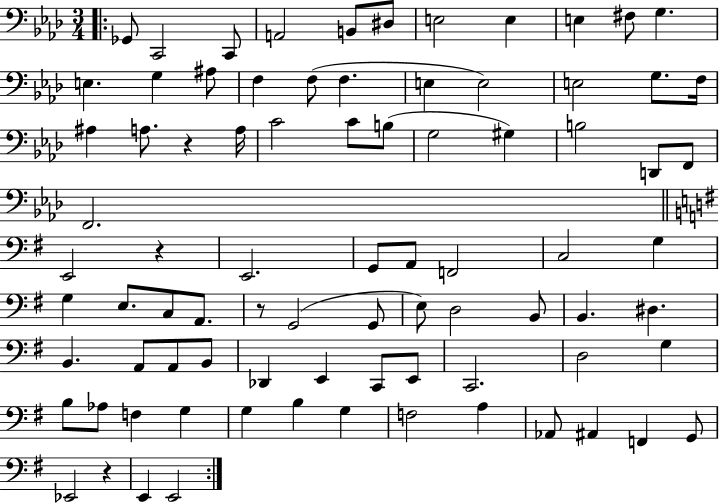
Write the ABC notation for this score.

X:1
T:
M:3/4
L:1/8
K:Ab clef=bass
|: _G,, C,,4 C,, | =A,,4 =B,, ^D, | =E,4 =E,2 | =E,2 ^F, G,3 |
=E,3 G,2 ^A, | F,2 (F, F,3 | =E,2 =E,4) | =E,4 G,3/2 F,/2 |
^A,2 =A,3/2 z2 =A,/2 | C4 C (=B, | G,4 ^G,2) | =B,4 =D,, F,, |
F,,6 ||
K:G clef=bass
E,,4 z2 | E,,6 | G,, A,, =F,,4 | C,4 G,2 |
G,2 E,3/2 C, A,,3/2 | z (G,,4 G,, | E,) D,4 B,, | B,,3 ^D,3 |
B,,3 A,, A,, B,, | _D,,2 E,,2 C,, E,, | C,,6 | D,4 G,2 |
B, _A, =F,2 G,2 | G,2 B,2 G,2 | =F,4 A,2 | _A,, ^A,,2 =F,,2 G,, |
_E,,4 z2 | E,,2 E,,4 :|